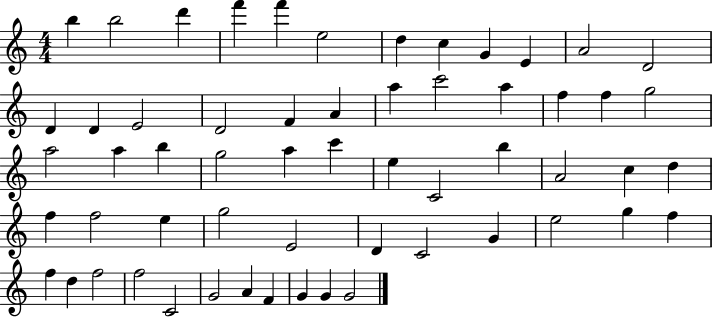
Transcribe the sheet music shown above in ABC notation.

X:1
T:
M:4/4
L:1/8
K:C
b2 b4 d'2 | f'2 f'2 e4 | d2 c2 G2 E2 | A4 D4 |
D2 D2 E4 | D4 F2 A2 | a2 c'4 a2 | f2 f2 g4 |
a4 a2 b2 | g4 a2 c'2 | e2 C4 b2 | A4 c2 d2 |
f2 f4 e2 | g4 E4 | D2 C4 G2 | e4 g2 f2 |
f2 d2 f4 | f4 C4 | G4 A2 F2 | G2 G2 G4 |]